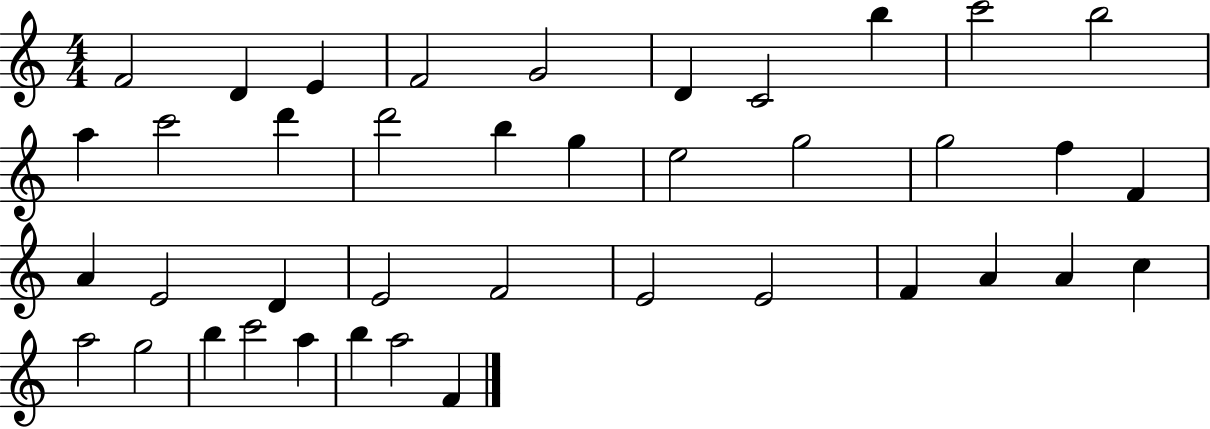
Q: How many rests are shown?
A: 0